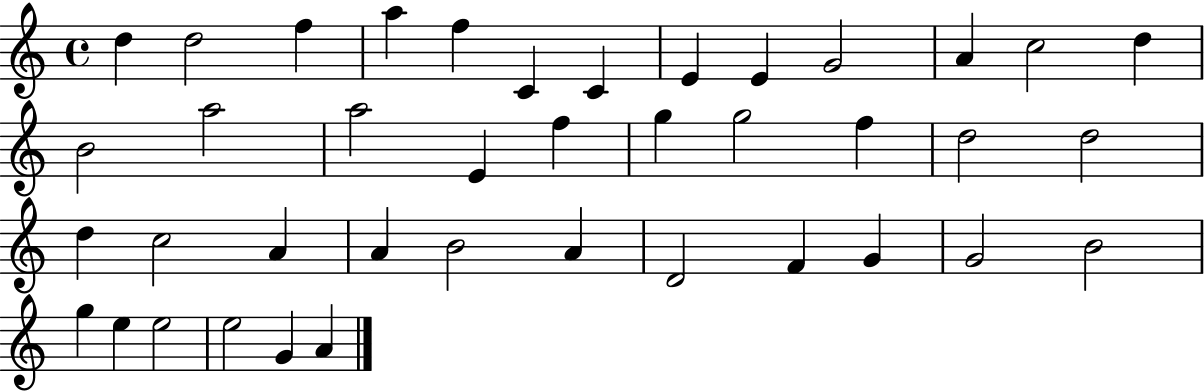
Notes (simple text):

D5/q D5/h F5/q A5/q F5/q C4/q C4/q E4/q E4/q G4/h A4/q C5/h D5/q B4/h A5/h A5/h E4/q F5/q G5/q G5/h F5/q D5/h D5/h D5/q C5/h A4/q A4/q B4/h A4/q D4/h F4/q G4/q G4/h B4/h G5/q E5/q E5/h E5/h G4/q A4/q